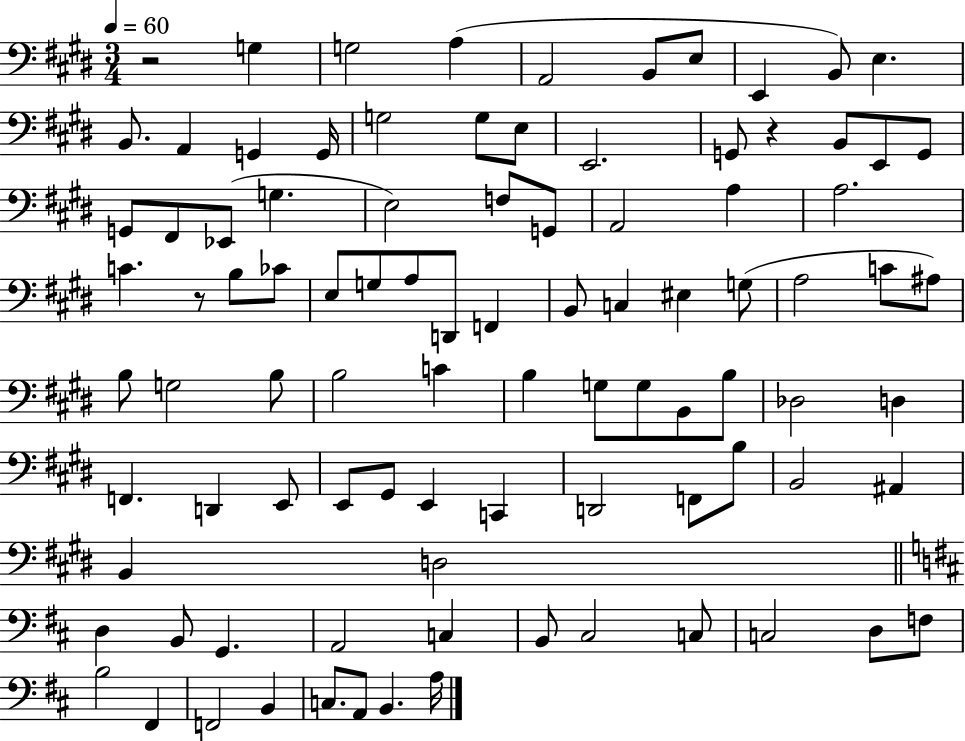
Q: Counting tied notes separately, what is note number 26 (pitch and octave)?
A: E3